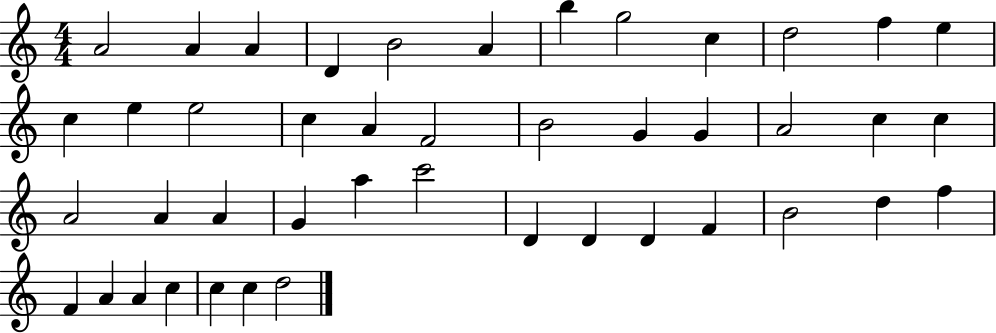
X:1
T:
M:4/4
L:1/8
K:C
A4 A2 A2 | D2 B4 A2 | b2 g4 c2 | d4 f2 e2 |
c2 e2 e4 | c2 A2 F4 | B4 G2 G2 | A4 c2 c2 |
A4 A2 A2 | G2 a2 c'4 | D2 D2 D2 F2 | B4 d2 f2 |
F2 A2 A2 c2 | c2 c2 d4 |]